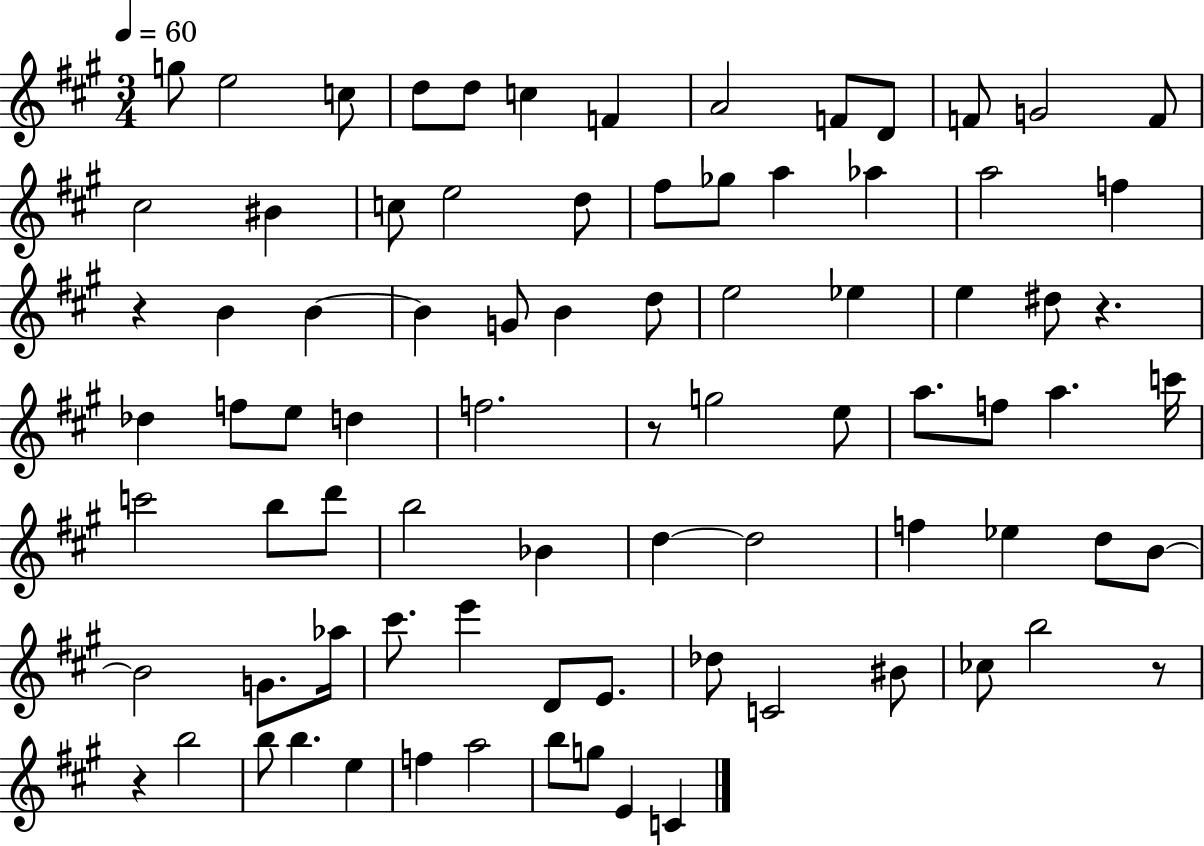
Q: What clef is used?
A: treble